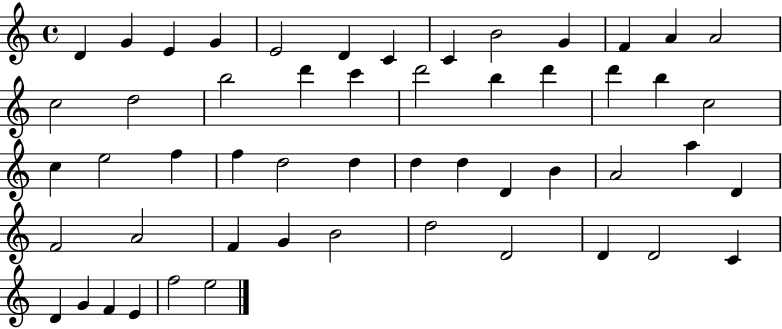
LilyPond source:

{
  \clef treble
  \time 4/4
  \defaultTimeSignature
  \key c \major
  d'4 g'4 e'4 g'4 | e'2 d'4 c'4 | c'4 b'2 g'4 | f'4 a'4 a'2 | \break c''2 d''2 | b''2 d'''4 c'''4 | d'''2 b''4 d'''4 | d'''4 b''4 c''2 | \break c''4 e''2 f''4 | f''4 d''2 d''4 | d''4 d''4 d'4 b'4 | a'2 a''4 d'4 | \break f'2 a'2 | f'4 g'4 b'2 | d''2 d'2 | d'4 d'2 c'4 | \break d'4 g'4 f'4 e'4 | f''2 e''2 | \bar "|."
}